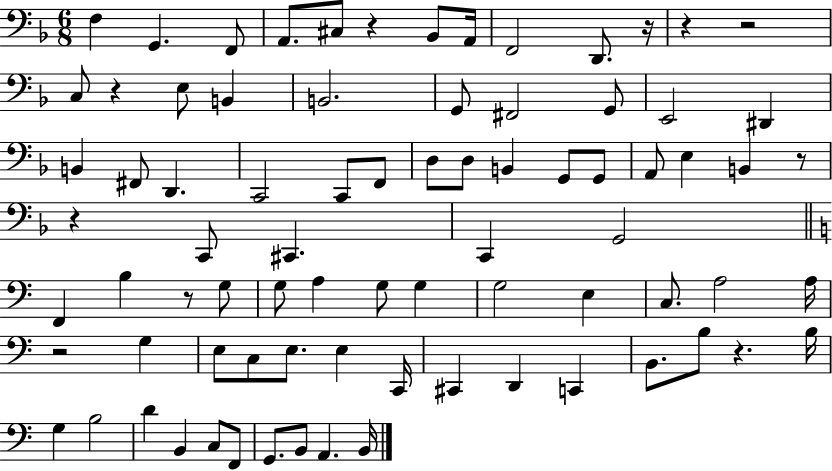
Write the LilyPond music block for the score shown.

{
  \clef bass
  \numericTimeSignature
  \time 6/8
  \key f \major
  f4 g,4. f,8 | a,8. cis8 r4 bes,8 a,16 | f,2 d,8. r16 | r4 r2 | \break c8 r4 e8 b,4 | b,2. | g,8 fis,2 g,8 | e,2 dis,4 | \break b,4 fis,8 d,4. | c,2 c,8 f,8 | d8 d8 b,4 g,8 g,8 | a,8 e4 b,4 r8 | \break r4 c,8 cis,4. | c,4 g,2 | \bar "||" \break \key c \major f,4 b4 r8 g8 | g8 a4 g8 g4 | g2 e4 | c8. a2 a16 | \break r2 g4 | e8 c8 e8. e4 c,16 | cis,4 d,4 c,4 | b,8. b8 r4. b16 | \break g4 b2 | d'4 b,4 c8 f,8 | g,8. b,8 a,4. b,16 | \bar "|."
}